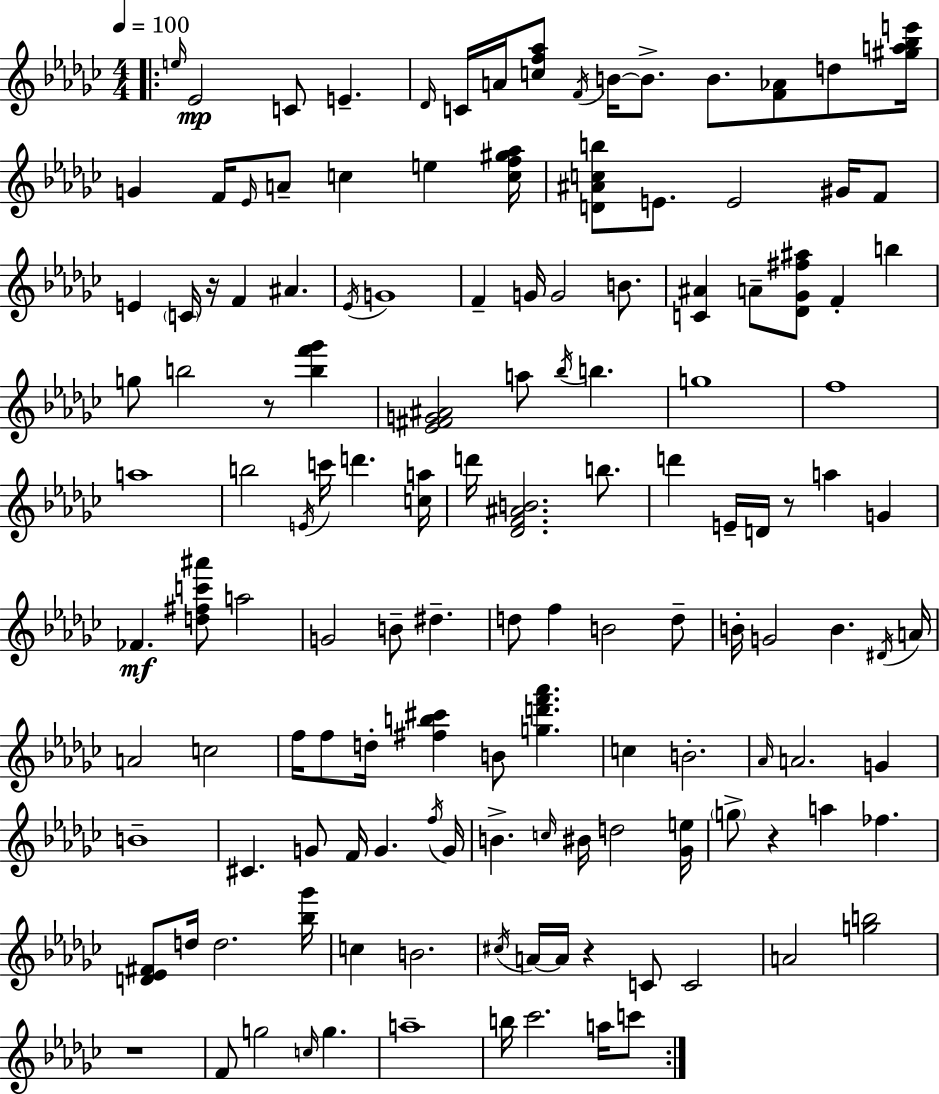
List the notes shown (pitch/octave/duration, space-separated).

{E5/s} Eb4/h C4/e E4/q. {Db4/s} C4/s A4/s [C5,F5,Ab5]/e {F4/s} B4/s B4/e. B4/e. [F4,Ab4]/e D5/e [G#5,A5,Bb5,E6]/s G4/q F4/s {Eb4/s} A4/e C5/q E5/q [C5,F5,G#5,Ab5]/s [D4,A#4,C5,B5]/e E4/e. E4/h G#4/s F4/e E4/q C4/s R/s F4/q A#4/q. {Eb4/s} G4/w F4/q G4/s G4/h B4/e. [C4,A#4]/q A4/e [Db4,Gb4,F#5,A#5]/e F4/q B5/q G5/e B5/h R/e [B5,F6,Gb6]/q [Eb4,F#4,G4,A#4]/h A5/e {Bb5/s} B5/q. G5/w F5/w A5/w B5/h {E4/s} C6/s D6/q. [C5,A5]/s D6/s [Db4,F4,A#4,B4]/h. B5/e. D6/q E4/s D4/s R/e A5/q G4/q Fb4/q. [D5,F#5,C6,A#6]/e A5/h G4/h B4/e D#5/q. D5/e F5/q B4/h D5/e B4/s G4/h B4/q. {D#4/s} A4/s A4/h C5/h F5/s F5/e D5/s [F#5,B5,C#6]/q B4/e [G5,D6,F6,Ab6]/q. C5/q B4/h. {Ab4/s} A4/h. G4/q B4/w C#4/q. G4/e F4/s G4/q. {F5/s} G4/s B4/q. {C5/s} B#4/s D5/h [Gb4,E5]/s G5/e R/q A5/q Fb5/q. [D4,Eb4,F#4]/e D5/s D5/h. [Bb5,Gb6]/s C5/q B4/h. {C#5/s} A4/s A4/s R/q C4/e C4/h A4/h [G5,B5]/h R/w F4/e G5/h {C5/s} G5/q. A5/w B5/s Cb6/h. A5/s C6/e